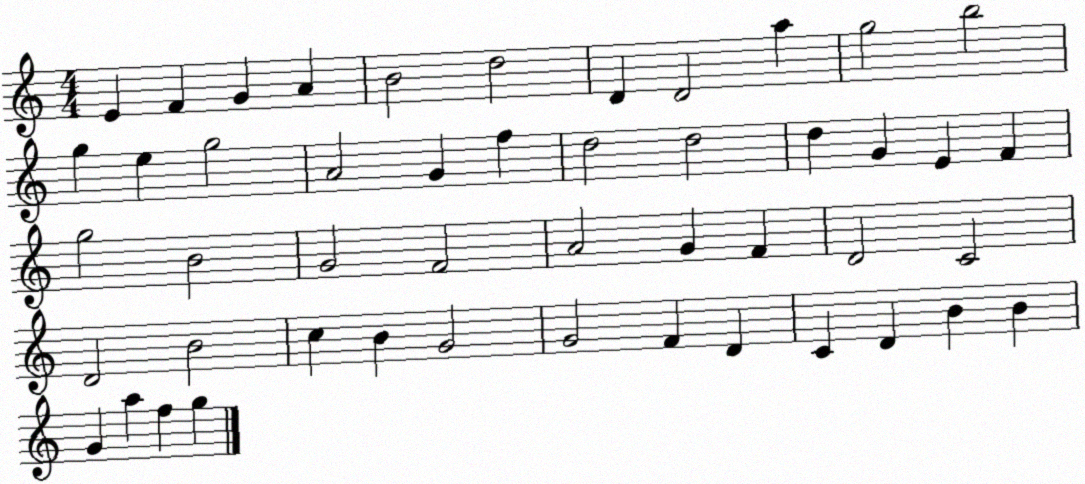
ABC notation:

X:1
T:
M:4/4
L:1/8
K:C
E2 F2 G2 A2 | B4 d4 | D2 D4 a2 | g4 b4 |
g2 e2 g4 | A4 G2 f2 | d4 d4 | d2 G2 E2 F2 |
g4 B4 | G4 F4 | A4 G2 F2 | D4 C4 |
D4 B4 | c2 B2 G4 | G4 F2 D2 | C2 D2 B2 B2 |
G2 a2 f2 g2 |]